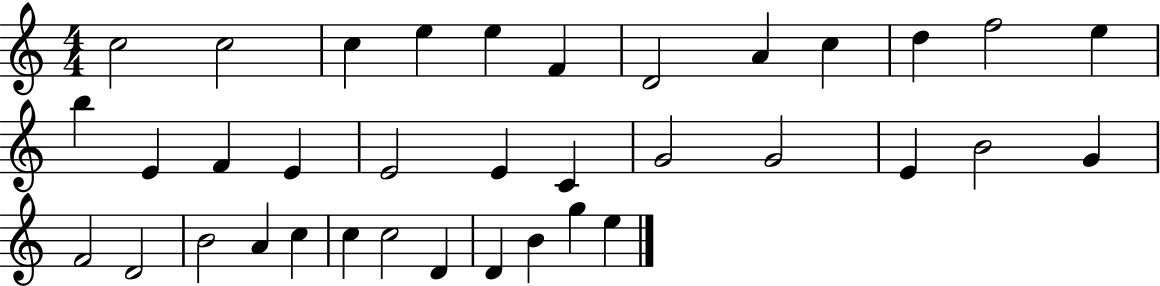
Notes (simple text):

C5/h C5/h C5/q E5/q E5/q F4/q D4/h A4/q C5/q D5/q F5/h E5/q B5/q E4/q F4/q E4/q E4/h E4/q C4/q G4/h G4/h E4/q B4/h G4/q F4/h D4/h B4/h A4/q C5/q C5/q C5/h D4/q D4/q B4/q G5/q E5/q